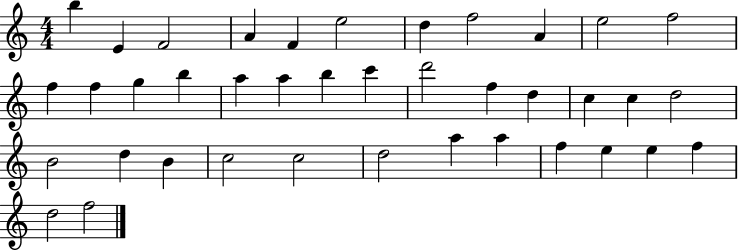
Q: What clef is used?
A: treble